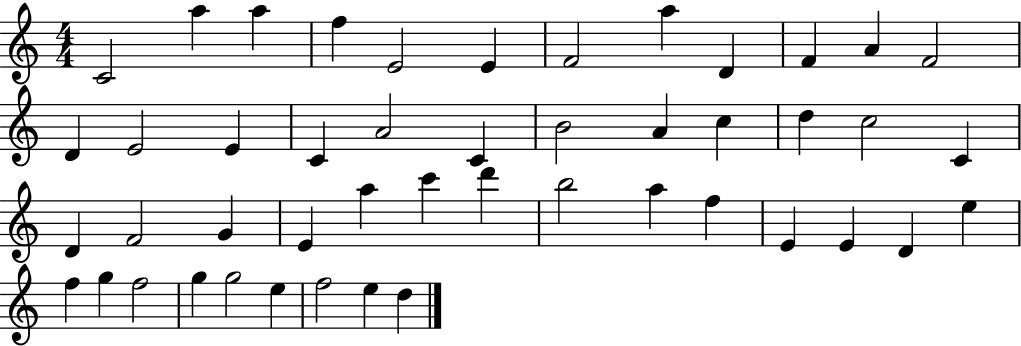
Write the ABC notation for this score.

X:1
T:
M:4/4
L:1/8
K:C
C4 a2 a2 | f2 E4 E2 | F4 a2 D2 | F2 A2 F4 |
D2 E4 E2 | C2 A4 C2 | B4 A2 c2 | d2 c4 C2 |
D2 F4 G2 | E2 a2 c'2 d'2 | b4 a2 f2 | E2 E2 D2 e2 |
f2 g2 f4 | g2 g4 e2 | f4 e2 d2 |]